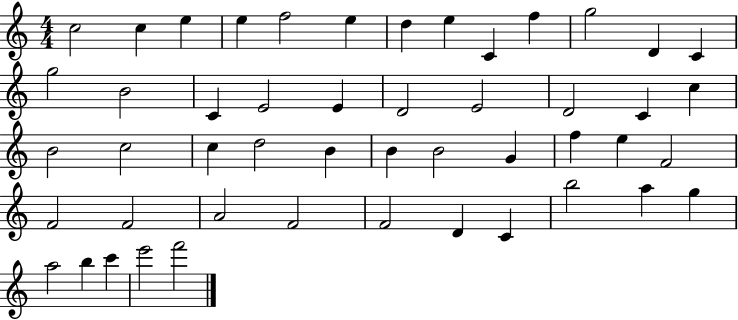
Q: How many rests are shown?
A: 0